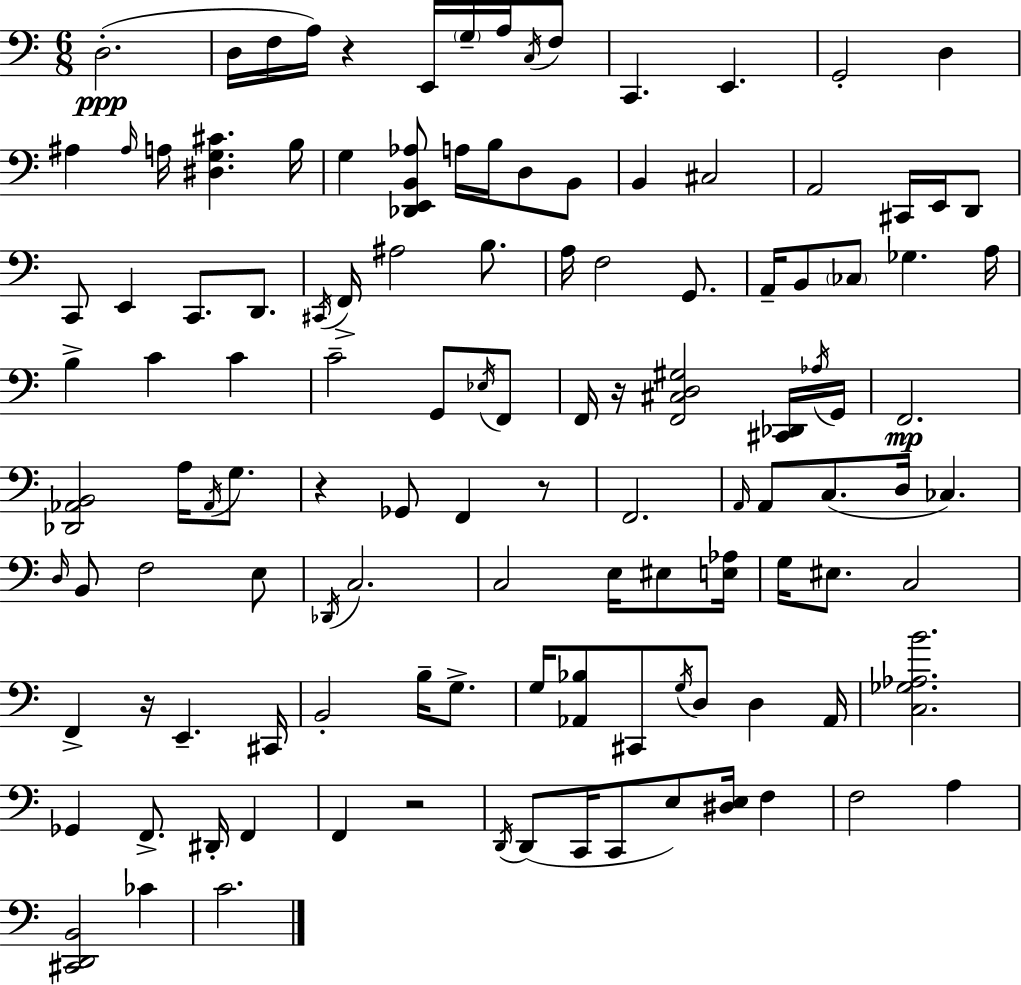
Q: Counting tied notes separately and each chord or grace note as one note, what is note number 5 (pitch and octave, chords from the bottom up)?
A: E2